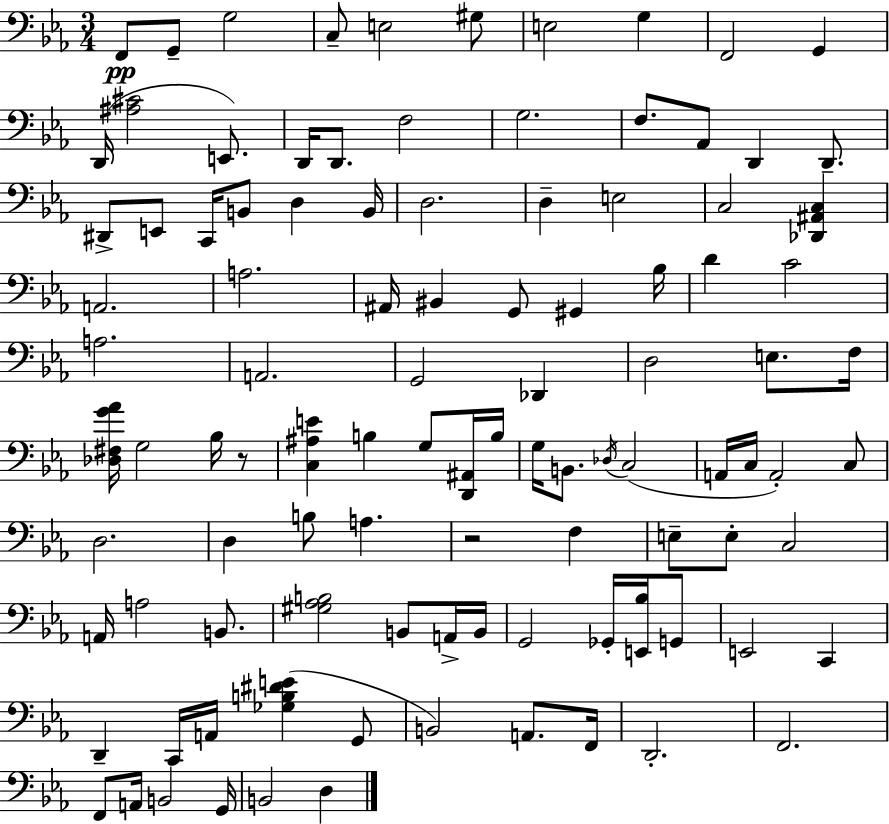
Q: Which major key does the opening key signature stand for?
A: Eb major